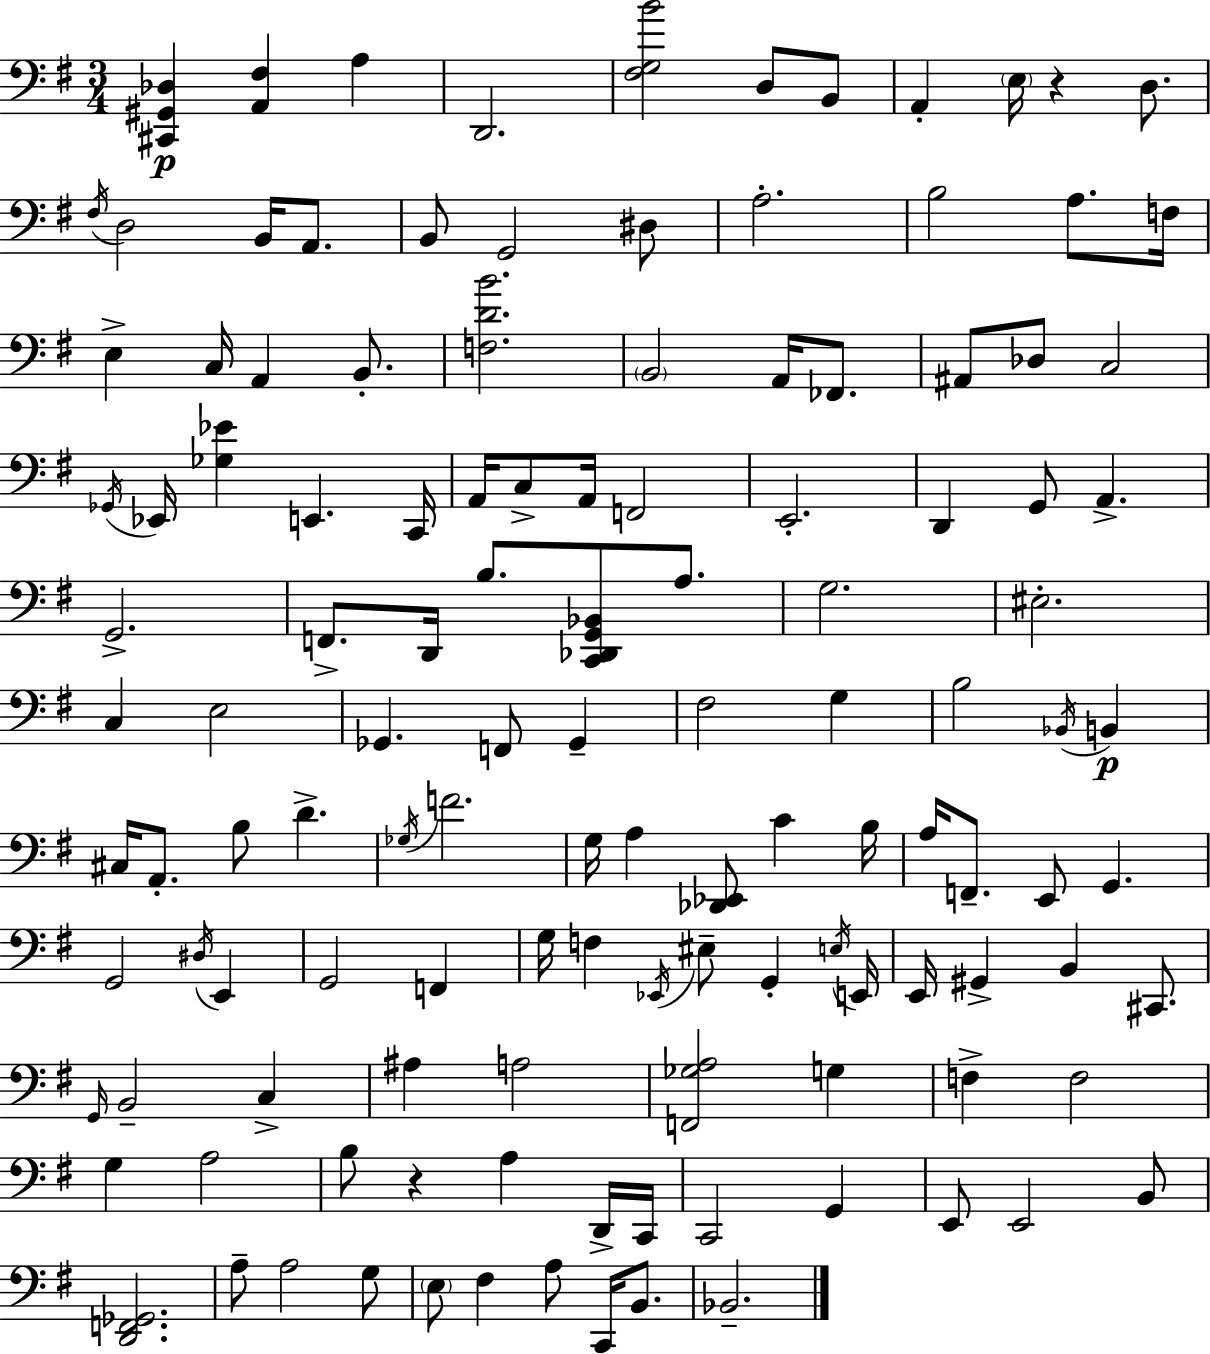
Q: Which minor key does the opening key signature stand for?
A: E minor